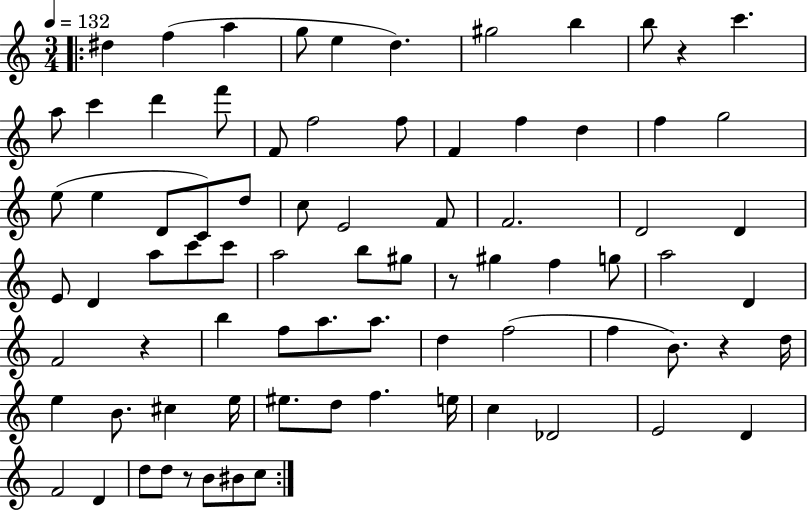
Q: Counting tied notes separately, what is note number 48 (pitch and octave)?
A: B5